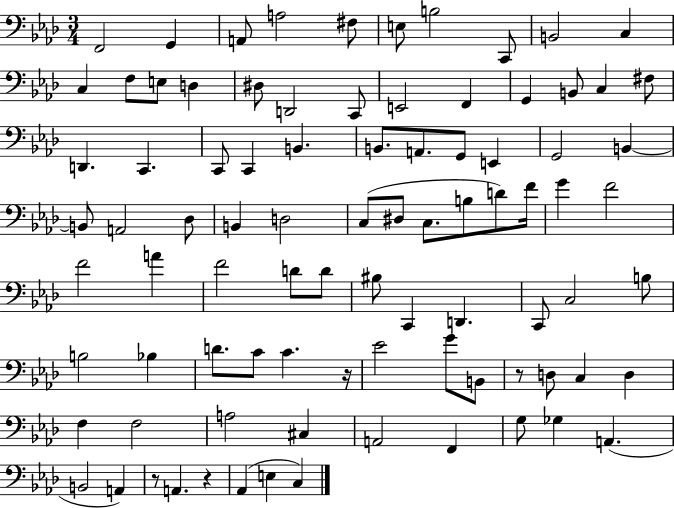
F2/h G2/q A2/e A3/h F#3/e E3/e B3/h C2/e B2/h C3/q C3/q F3/e E3/e D3/q D#3/e D2/h C2/e E2/h F2/q G2/q B2/e C3/q F#3/e D2/q. C2/q. C2/e C2/q B2/q. B2/e. A2/e. G2/e E2/q G2/h B2/q B2/e A2/h Db3/e B2/q D3/h C3/e D#3/e C3/e. B3/e D4/e F4/s G4/q F4/h F4/h A4/q F4/h D4/e D4/e B#3/e C2/q D2/q. C2/e C3/h B3/e B3/h Bb3/q D4/e. C4/e C4/q. R/s Eb4/h G4/e B2/e R/e D3/e C3/q D3/q F3/q F3/h A3/h C#3/q A2/h F2/q G3/e Gb3/q A2/q. B2/h A2/q R/e A2/q. R/q Ab2/q E3/q C3/q